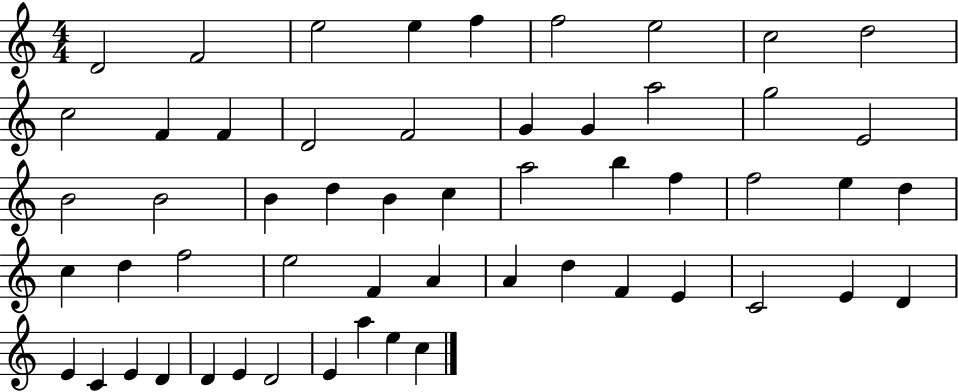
D4/h F4/h E5/h E5/q F5/q F5/h E5/h C5/h D5/h C5/h F4/q F4/q D4/h F4/h G4/q G4/q A5/h G5/h E4/h B4/h B4/h B4/q D5/q B4/q C5/q A5/h B5/q F5/q F5/h E5/q D5/q C5/q D5/q F5/h E5/h F4/q A4/q A4/q D5/q F4/q E4/q C4/h E4/q D4/q E4/q C4/q E4/q D4/q D4/q E4/q D4/h E4/q A5/q E5/q C5/q